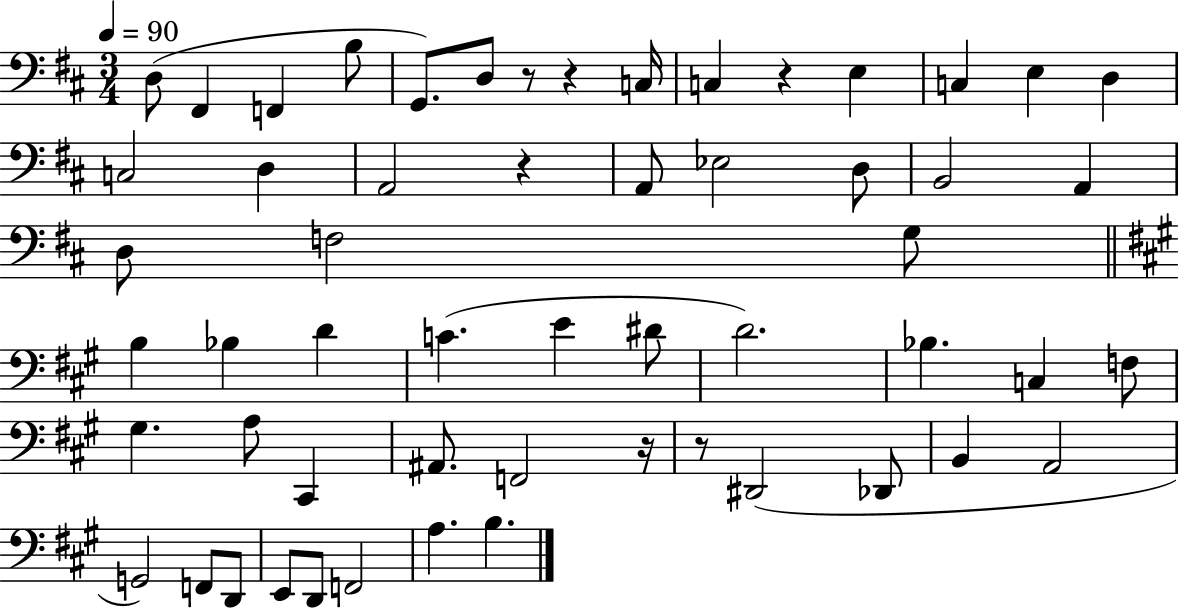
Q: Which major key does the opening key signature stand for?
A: D major